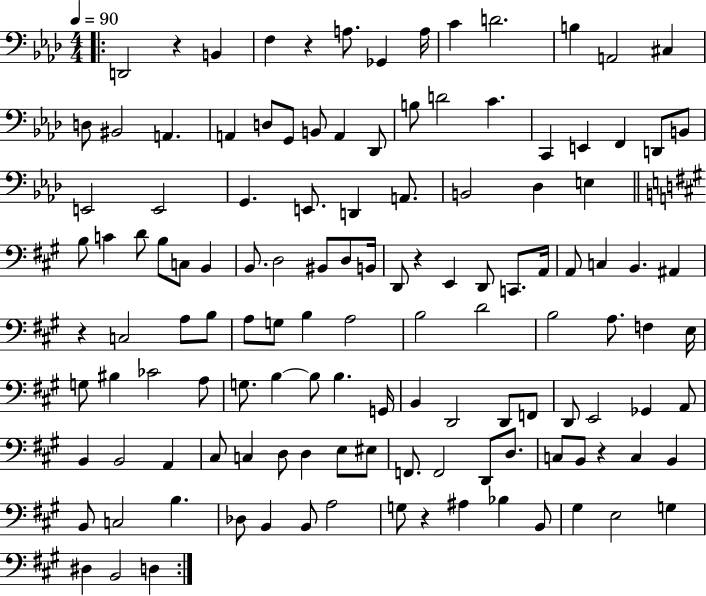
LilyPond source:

{
  \clef bass
  \numericTimeSignature
  \time 4/4
  \key aes \major
  \tempo 4 = 90
  \repeat volta 2 { \bar ".|:" d,2 r4 b,4 | f4 r4 a8. ges,4 a16 | c'4 d'2. | b4 a,2 cis4 | \break d8 bis,2 a,4. | a,4 d8 g,8 b,8 a,4 des,8 | b8 d'2 c'4. | c,4 e,4 f,4 d,8 b,8 | \break e,2 e,2 | g,4. e,8. d,4 a,8. | b,2 des4 e4 | \bar "||" \break \key a \major b8 c'4 d'8 b8 c8 b,4 | b,8. d2 bis,8 d8 b,16 | d,8 r4 e,4 d,8 c,8. a,16 | a,8 c4 b,4. ais,4 | \break r4 c2 a8 b8 | a8 g8 b4 a2 | b2 d'2 | b2 a8. f4 e16 | \break g8 bis4 ces'2 a8 | g8. b4~ b8 b4. g,16 | b,4 d,2 d,8 f,8 | d,8 e,2 ges,4 a,8 | \break b,4 b,2 a,4 | cis8 c4 d8 d4 e8 eis8 | f,8. f,2 d,8 d8. | c8 b,8 r4 c4 b,4 | \break b,8 c2 b4. | des8 b,4 b,8 a2 | g8 r4 ais4 bes4 b,8 | gis4 e2 g4 | \break dis4 b,2 d4 | }
}